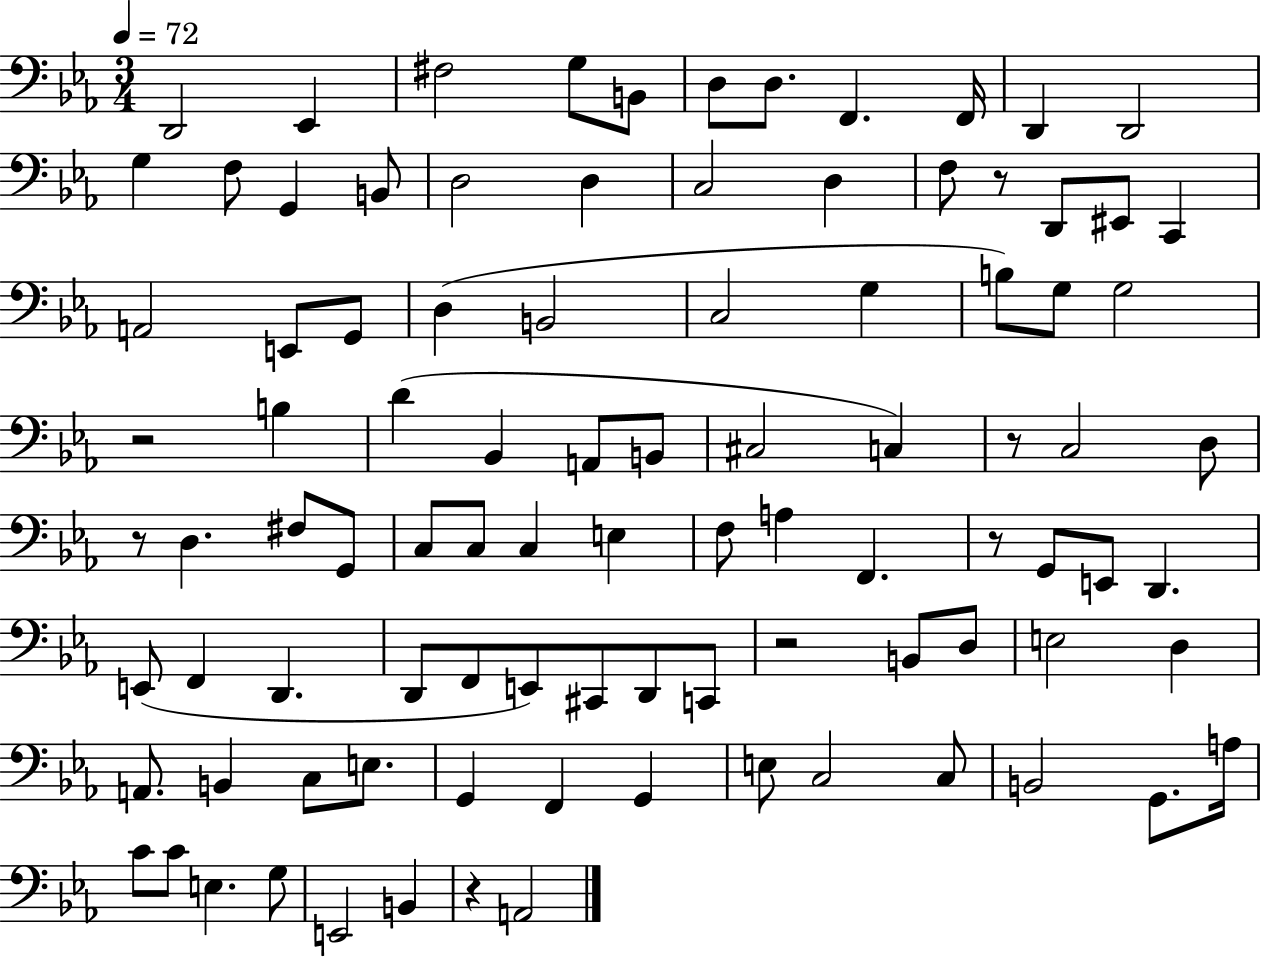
D2/h Eb2/q F#3/h G3/e B2/e D3/e D3/e. F2/q. F2/s D2/q D2/h G3/q F3/e G2/q B2/e D3/h D3/q C3/h D3/q F3/e R/e D2/e E#2/e C2/q A2/h E2/e G2/e D3/q B2/h C3/h G3/q B3/e G3/e G3/h R/h B3/q D4/q Bb2/q A2/e B2/e C#3/h C3/q R/e C3/h D3/e R/e D3/q. F#3/e G2/e C3/e C3/e C3/q E3/q F3/e A3/q F2/q. R/e G2/e E2/e D2/q. E2/e F2/q D2/q. D2/e F2/e E2/e C#2/e D2/e C2/e R/h B2/e D3/e E3/h D3/q A2/e. B2/q C3/e E3/e. G2/q F2/q G2/q E3/e C3/h C3/e B2/h G2/e. A3/s C4/e C4/e E3/q. G3/e E2/h B2/q R/q A2/h